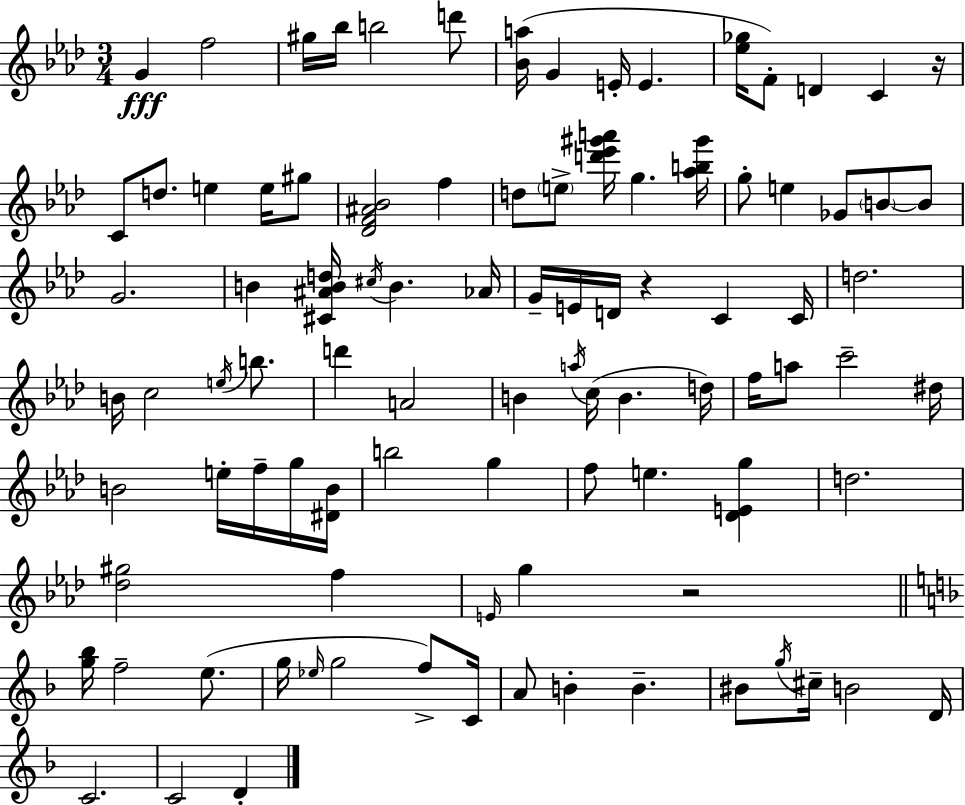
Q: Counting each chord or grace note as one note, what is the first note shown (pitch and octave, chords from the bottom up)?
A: G4